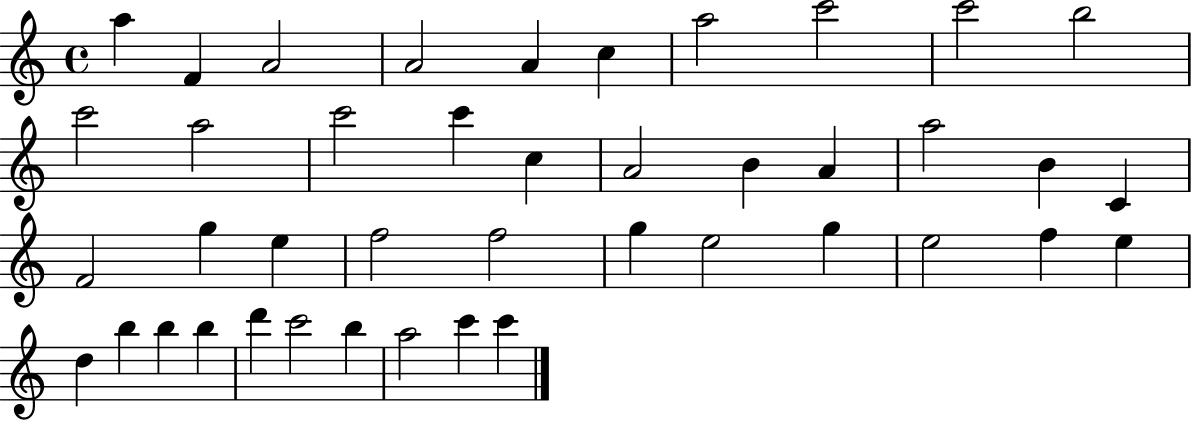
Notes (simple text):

A5/q F4/q A4/h A4/h A4/q C5/q A5/h C6/h C6/h B5/h C6/h A5/h C6/h C6/q C5/q A4/h B4/q A4/q A5/h B4/q C4/q F4/h G5/q E5/q F5/h F5/h G5/q E5/h G5/q E5/h F5/q E5/q D5/q B5/q B5/q B5/q D6/q C6/h B5/q A5/h C6/q C6/q